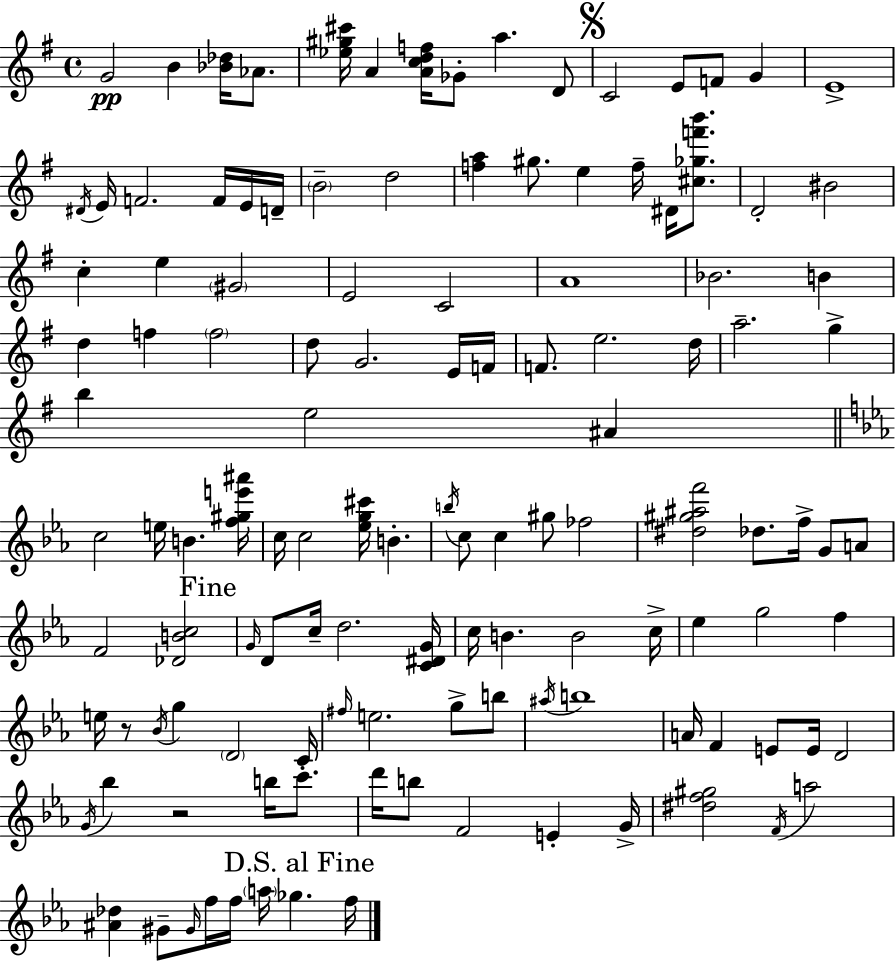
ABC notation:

X:1
T:
M:C
L:1/8
K:G
!pp!G4 B2 [_B_d]/2 _A3/2 | [_e^g^c']/2 A2 [A=cd=f]/2 ._G a3 D !segno!| C4 E =F G2 | !accent!E8 |
{/^D/2} E/2 =F6 =F/2 E/2 !tenuto!=D/2 | !tenuto!B4 d4 | [=fa]2 ^g3/2 e2 !tenuto!=f/2 ^D/2 [^c_g=f'b']3/2 | .D4 ^B4 |
.c2 e2 ^G4 | E4 C4 | A8 | _B6 =B2 |
d2 =f2 =f4 | d G6 E/2 =F/2 | =F3/2 e6 d/2 | !tenuto!a6 !accent!g2 |
b2 e4 ^A2 ||
K:Eb
c4 =e/2 =B3 [f^g=e'^a']/2 | c/2 c4 [eg^c']/2 .=B3 | {/=b/2} c c2 ^g _f4 | [^d^g^af']4 _d3/2 !accent!f/2 =G =A |
F4 [_D=Bc]4 "^Fine"| {G/2} D !tenuto!c/2 d6 [C^DG]/2 | c/2 =B3 =B4 !accent!c/2 | e2 g4 f2 |
=e/2 z {/B/2} g2 D4 C/2 | {^f/2} =e6 !accent!g =b | {/^a/2} =b8 | =A/2 F2 =E =E/2 D4 |
{/G/2} b2 z4 =b/2 .c'3/2 | d'/2 =b F4 .=E2 !accent!G/2 | [^df^g]4 {/F/2} =a4 | [^A_d]2 !tenuto!^G {^G/2} f/2 f/2 =a/2 _g3 f/2 "^D.S. al Fine"|]